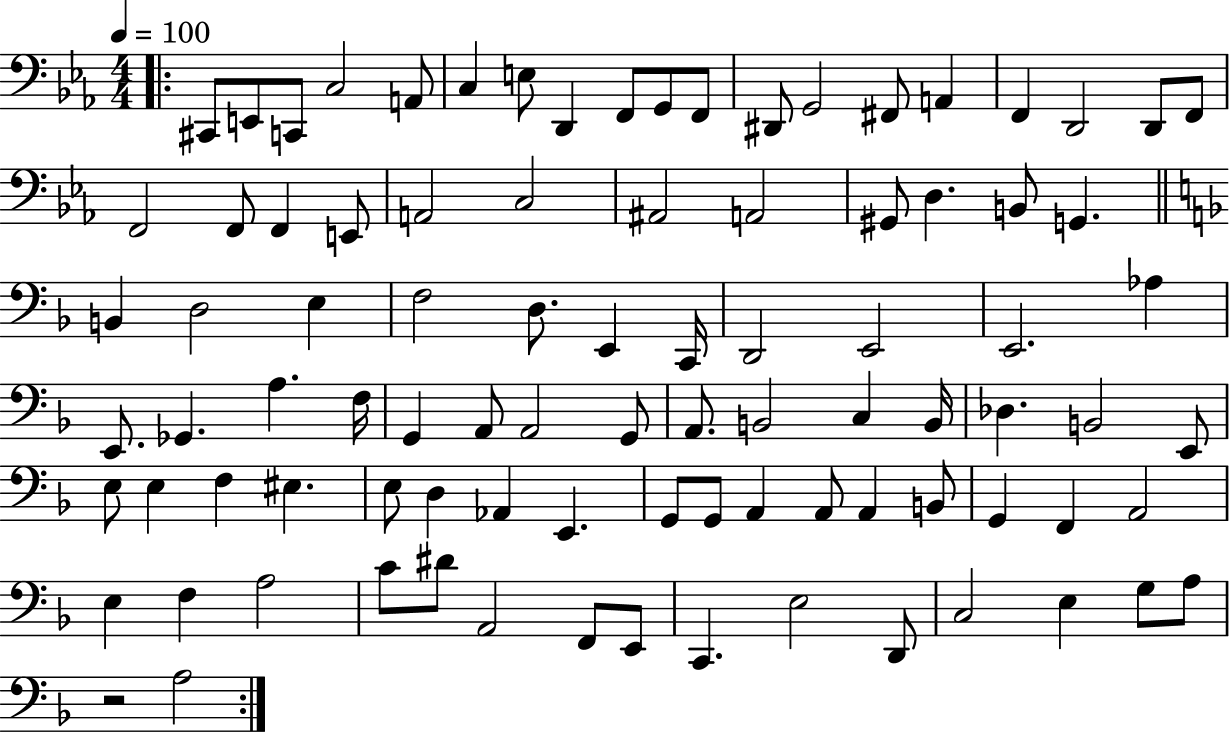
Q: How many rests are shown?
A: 1